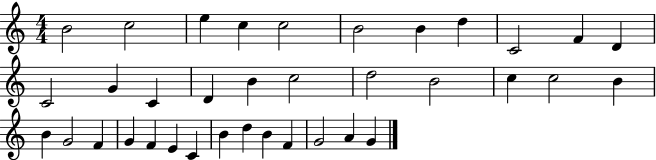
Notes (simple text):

B4/h C5/h E5/q C5/q C5/h B4/h B4/q D5/q C4/h F4/q D4/q C4/h G4/q C4/q D4/q B4/q C5/h D5/h B4/h C5/q C5/h B4/q B4/q G4/h F4/q G4/q F4/q E4/q C4/q B4/q D5/q B4/q F4/q G4/h A4/q G4/q